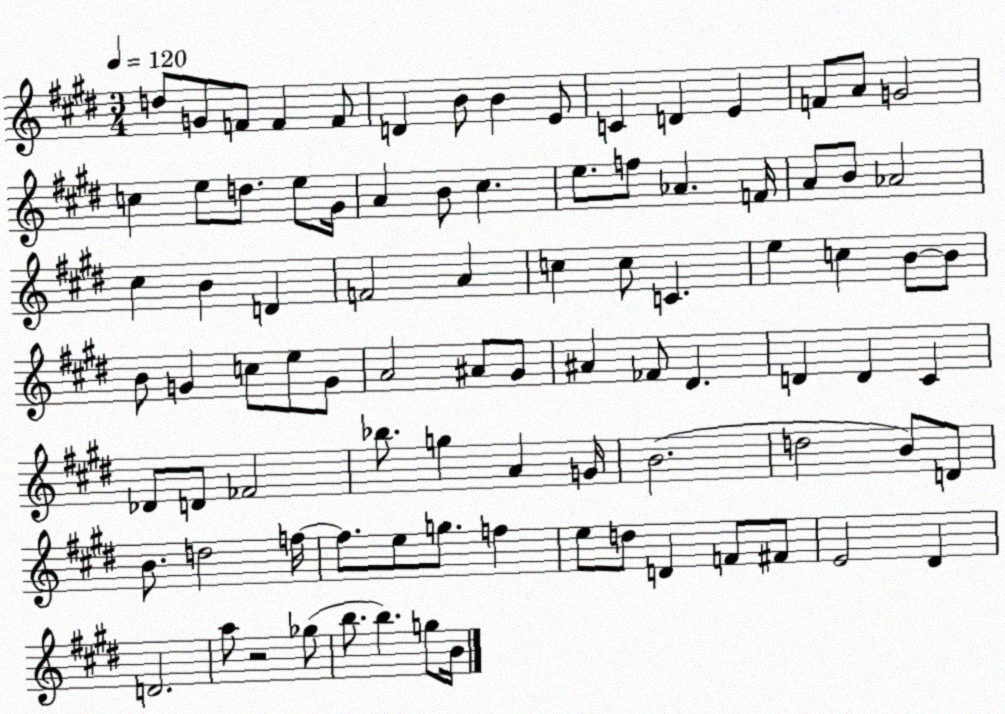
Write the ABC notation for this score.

X:1
T:
M:3/4
L:1/8
Q:1/4=120
K:E
=d =G =F =F2 =F | =D2 B B2 E | =C2 =D2 E2 | =F A =G4 |
=c2 e =d3/2 e G/2 | A2 B c3 | e3/2 =f _A3 =F/2 | A B _A4 |
c2 B2 =D2 | =F4 A2 | =c2 =c =C3 | e2 =c2 B- B |
B =G2 =c e =G | A4 ^A G | ^A2 _F D3 | =D2 =D2 C2 |
_D =D _F4 | _b3/2 =g2 A2 =G/2 | (B6 | =d4 B) =D |
B3/2 =d4 =f/2- | =f3/2 e =g3/2 =f2 | e =d =D2 =F ^F | E4 D2 |
=D6 | a z4 (_g | b3/2 b3) =g B/2 |]